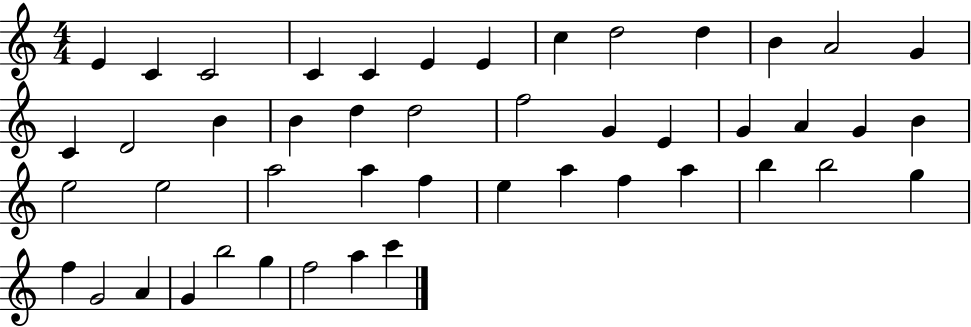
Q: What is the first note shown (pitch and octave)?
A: E4